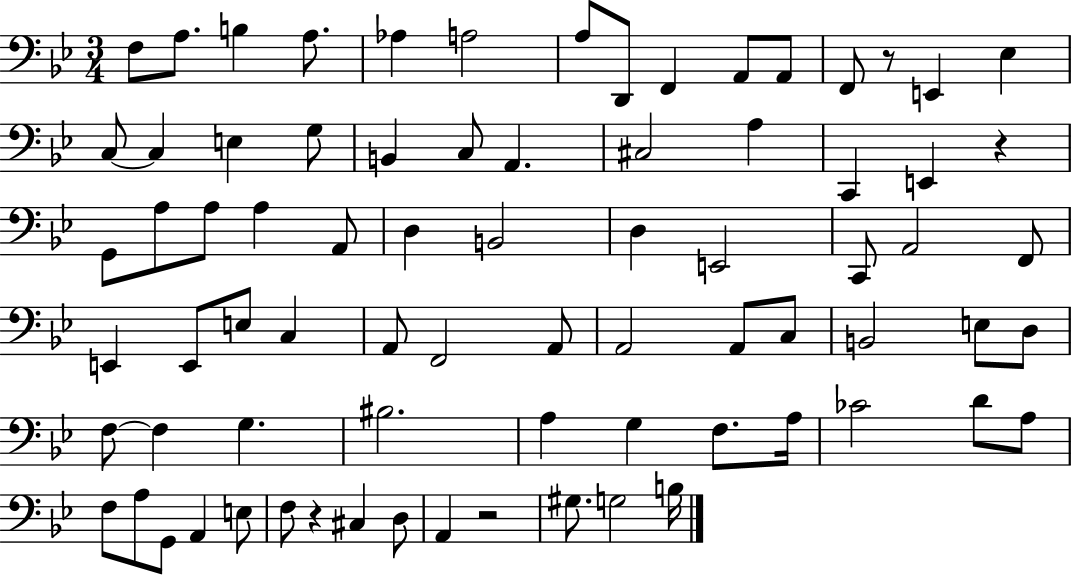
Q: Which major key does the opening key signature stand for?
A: Bb major